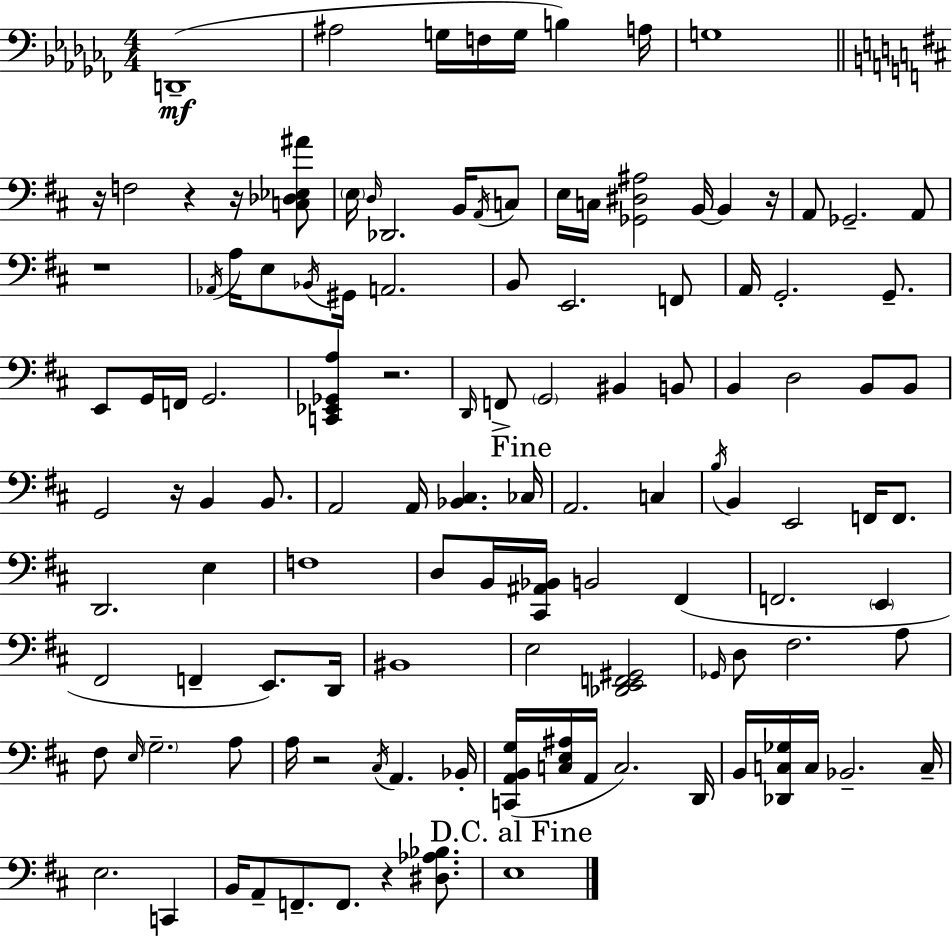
D2/w A#3/h G3/s F3/s G3/s B3/q A3/s G3/w R/s F3/h R/q R/s [C3,Db3,Eb3,A#4]/e E3/s {D3/s} Db2/h. B2/s {A2/s} C3/e E3/s C3/s [Gb2,D#3,A#3]/h B2/s B2/q R/s A2/e Gb2/h. A2/e R/w {Ab2/s} A3/s E3/e {Bb2/s} G#2/s A2/h. B2/e E2/h. F2/e A2/s G2/h. G2/e. E2/e G2/s F2/s G2/h. [C2,Eb2,Gb2,A3]/q R/h. {D2/s} F2/e G2/h B#2/q B2/e B2/q D3/h B2/e B2/e G2/h R/s B2/q B2/e. A2/h A2/s [Bb2,C#3]/q. Cb3/s A2/h. C3/q {B3/s} B2/q E2/h F2/s F2/e. D2/h. E3/q F3/w D3/e B2/s [C#2,A#2,Bb2]/s B2/h F#2/q F2/h. E2/q F#2/h F2/q E2/e. D2/s B#2/w E3/h [Db2,E2,F2,G#2]/h {Gb2/s} D3/e F#3/h. A3/e F#3/e {E3/s} G3/h. A3/e A3/s R/h {C#3/s} A2/q. Bb2/s [C2,A2,B2,G3]/s [C3,E3,A#3]/s A2/s C3/h. D2/s B2/s [Db2,C3,Gb3]/s C3/s Bb2/h. C3/s E3/h. C2/q B2/s A2/e F2/e. F2/e. R/q [D#3,Ab3,Bb3]/e. E3/w